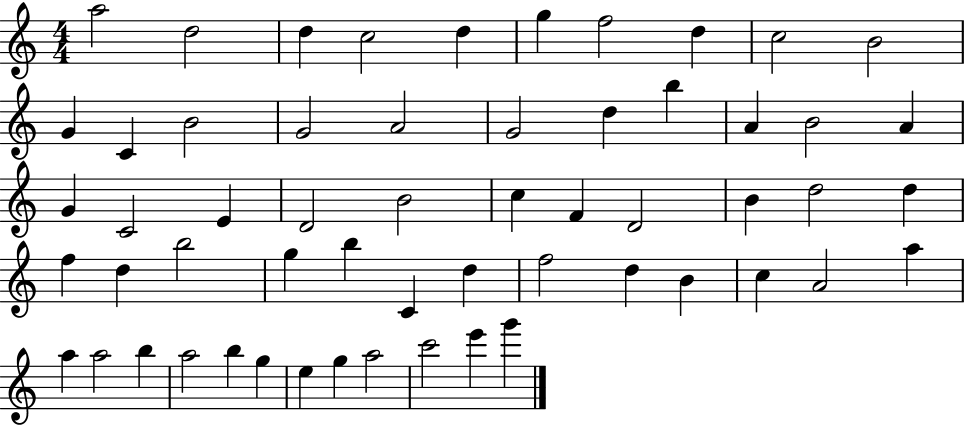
A5/h D5/h D5/q C5/h D5/q G5/q F5/h D5/q C5/h B4/h G4/q C4/q B4/h G4/h A4/h G4/h D5/q B5/q A4/q B4/h A4/q G4/q C4/h E4/q D4/h B4/h C5/q F4/q D4/h B4/q D5/h D5/q F5/q D5/q B5/h G5/q B5/q C4/q D5/q F5/h D5/q B4/q C5/q A4/h A5/q A5/q A5/h B5/q A5/h B5/q G5/q E5/q G5/q A5/h C6/h E6/q G6/q